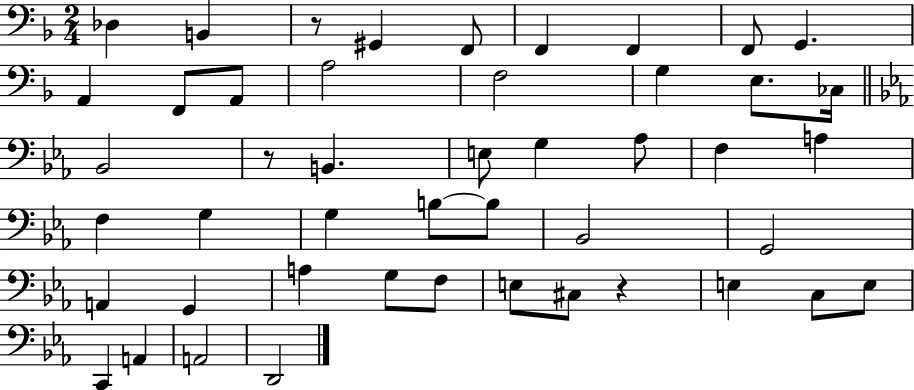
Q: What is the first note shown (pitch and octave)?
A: Db3